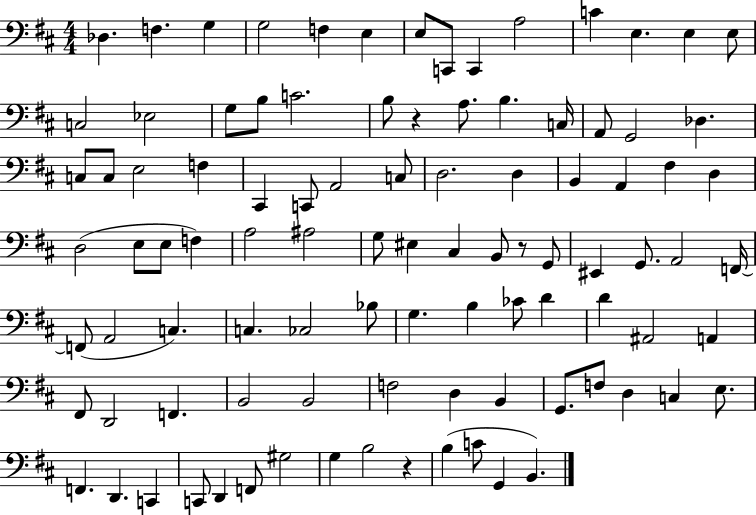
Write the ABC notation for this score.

X:1
T:
M:4/4
L:1/8
K:D clef=bass
_D,3 =F,3 G,2 | G,4 =F,2 E,2 | E, =C,, =C,,2 A,4 | =C2 E,3 E,2 E, |
=C,4 _E,4 | G, B, =C6 | B, z2 A,3/2 B,3 =C,/2 | A,, G,,4 _D,3 |
=C, =C, E,4 =F,2 | C,,2 =C,, A,,4 =C, | D,6 D,2 | B,,2 A,,2 F,2 D,2 |
(D,4 E, E, =F,2) | A,4 ^A,4 | G, ^E,2 C,2 B,, z G,, | ^E,,2 G,,3/2 A,,4 =F,,/2- |
(=F,, A,,4 =C,3) | =C,3 _C,4 _B, | G,3 B,2 _C D2 | D2 ^A,,4 =A,,2 |
F,, D,,4 =F,,3 | B,,4 B,,4 | =F,4 D,2 B,,2 | G,,3/2 =F, D,2 =C,2 E,3/2 |
=F,,3 D,,3 =C,,2 | =C,, D,,2 =F,, ^G,4 | G,2 B,4 z2 | (B,2 =C G,,2 B,,3) |]